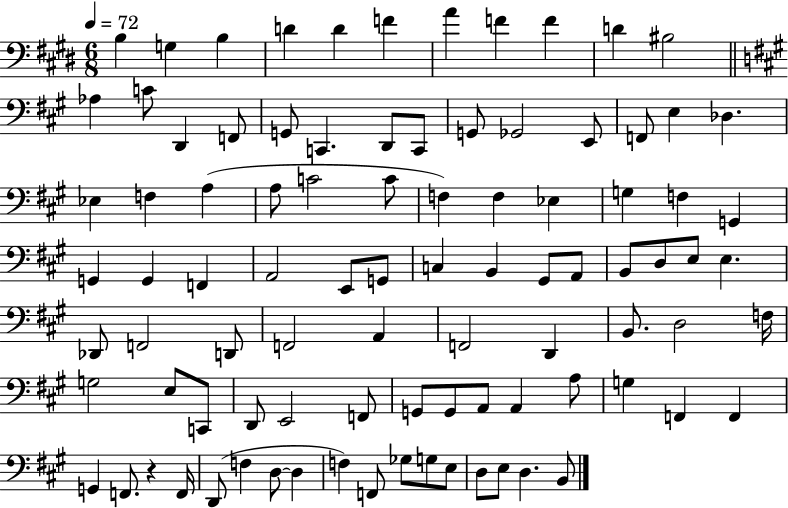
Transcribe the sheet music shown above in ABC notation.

X:1
T:
M:6/8
L:1/8
Q:1/4=72
K:E clef=bass
B,2 =G,2 B,2 | =D2 =D2 =F2 | A2 =F2 =F2 | =D2 ^B,4 ||
K:A clef=bass
_A,2 =C D,,2 =F,, | =G,, =C,,3 D,, =C,, | =G,, _G,,4 E,, | =F,, E,2 _D,3 |
_E,2 =F,2 (A,2 | A, =C4 =C | =F,2) =F,2 _E,2 | =G,2 =F,2 =G,,2 |
=G,,2 =G,,2 =F,,2 | A,,4 E,, =G,, | =C,2 B,,2 G,, A,, | B,, D, E, E,3 |
_D,, =F,,4 =D,, | =F,,4 A,,2 | =F,,4 D,,2 | B,,3/2 D,4 =F,/2 |
=G,4 E, =C,, | D,, E,,4 =F,, | =G,, =G,, A,, A,,2 A, | =G,2 =F,,2 =F,,2 |
=G,,2 =F,,3/2 z2 =F,,/2 | (D,, =F,2 D,- D,2 | =F,2) =F,, _G, =G, E, | D, E, D,3 B,, |]